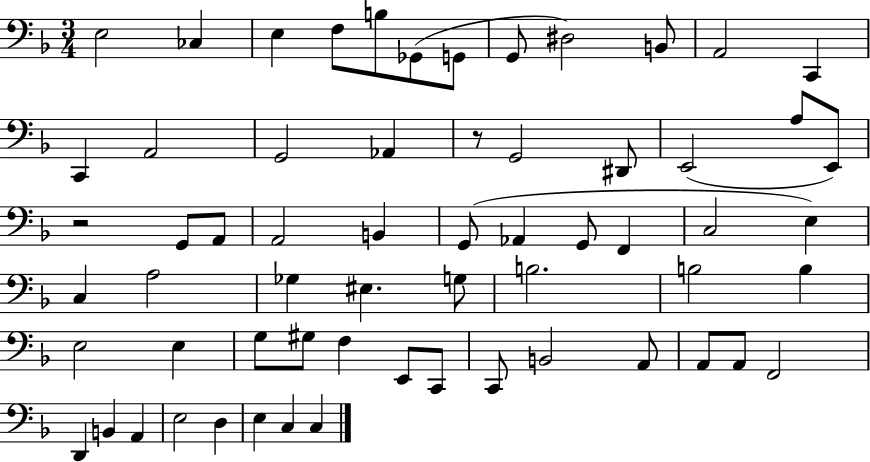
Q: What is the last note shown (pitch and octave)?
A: C3